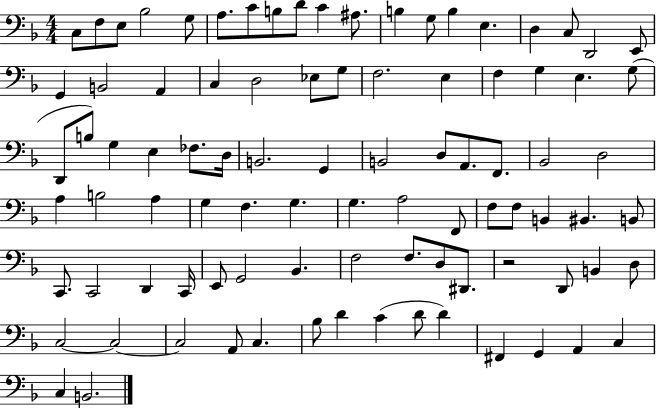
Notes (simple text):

C3/e F3/e E3/e Bb3/h G3/e A3/e. C4/e B3/e D4/e C4/q A#3/e. B3/q G3/e B3/q E3/q. D3/q C3/e D2/h E2/e G2/q B2/h A2/q C3/q D3/h Eb3/e G3/e F3/h. E3/q F3/q G3/q E3/q. G3/e D2/e B3/e G3/q E3/q Fb3/e. D3/s B2/h. G2/q B2/h D3/e A2/e. F2/e. Bb2/h D3/h A3/q B3/h A3/q G3/q F3/q. G3/q. G3/q. A3/h F2/e F3/e F3/e B2/q B#2/q. B2/e C2/e. C2/h D2/q C2/s E2/e G2/h Bb2/q. F3/h F3/e. D3/e D#2/e. R/h D2/e B2/q D3/e C3/h C3/h C3/h A2/e C3/q. Bb3/e D4/q C4/q D4/e D4/q F#2/q G2/q A2/q C3/q C3/q B2/h.